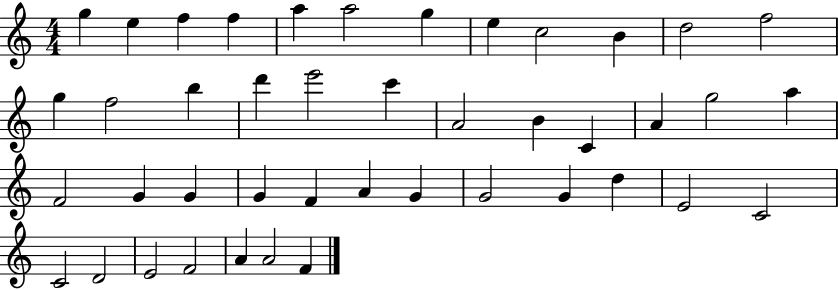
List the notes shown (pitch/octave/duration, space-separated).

G5/q E5/q F5/q F5/q A5/q A5/h G5/q E5/q C5/h B4/q D5/h F5/h G5/q F5/h B5/q D6/q E6/h C6/q A4/h B4/q C4/q A4/q G5/h A5/q F4/h G4/q G4/q G4/q F4/q A4/q G4/q G4/h G4/q D5/q E4/h C4/h C4/h D4/h E4/h F4/h A4/q A4/h F4/q